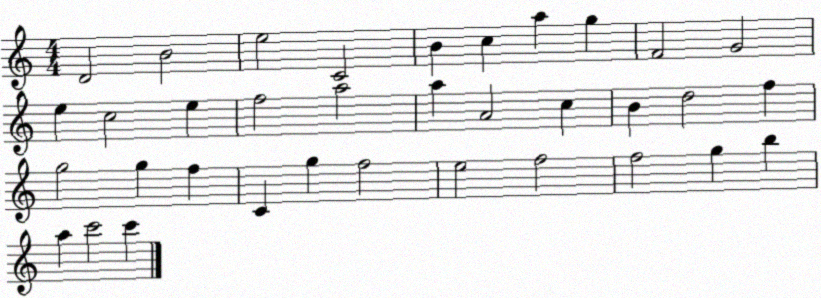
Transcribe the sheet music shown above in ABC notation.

X:1
T:
M:4/4
L:1/8
K:C
D4 B4 | e4 C4 | B2 c2 a2 g2 | F4 G4 |
e2 c4 e2 | f4 a4 | a2 A4 c2 | B2 d4 f2 |
g4 g2 f2 | C2 g2 f4 | e4 f4 | f4 g2 b2 |
a2 c'4 c'2 |]